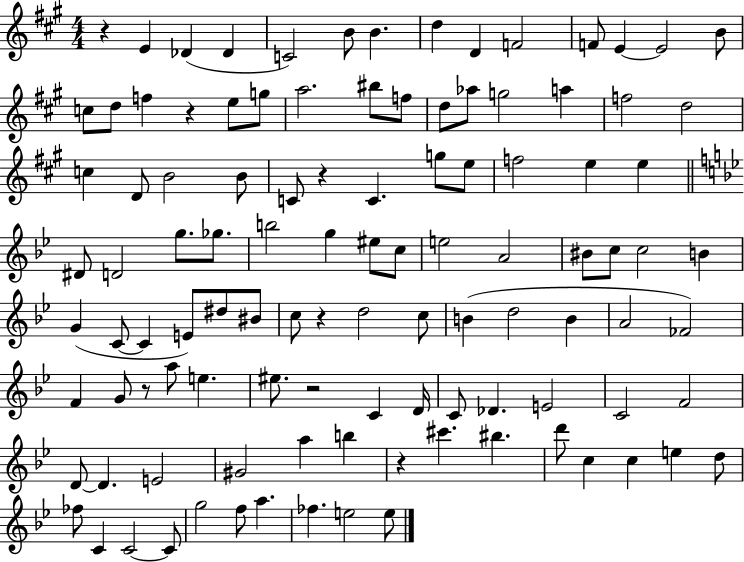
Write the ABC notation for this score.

X:1
T:
M:4/4
L:1/8
K:A
z2 E2 (_D2 _D2 | =C4) B B3 | d2 D2 =F4 | =F E2- E4 B |
=c d =f2 z2 e =g | a6 ^b =f | d _a =g4 =a2 | =f4 d4 |
=c2 D B4 B | =C z2 =C3 =g e | =f4 e2 e2 ||
K:Gm
^D =D4 g3/2 _g3/2 | =b4 g2 ^e c | =e4 A4 | ^B c c4 =B2 |
(G2 C- C2 =E) ^d ^B | c z2 d4 c | (=B2 d4 =B2 | A4 _F4) |
F2 G z a =e3 | ^e3/2 z4 C2 D/2 | C _D3 =E4 | C4 F4 |
D- D3 =E4 | ^G4 a2 =b2 | z2 ^c'3 ^b3 | d' c2 c2 =e2 d |
_f C2 C4- C | g4 f a3 | _f3 =e4 =e |]